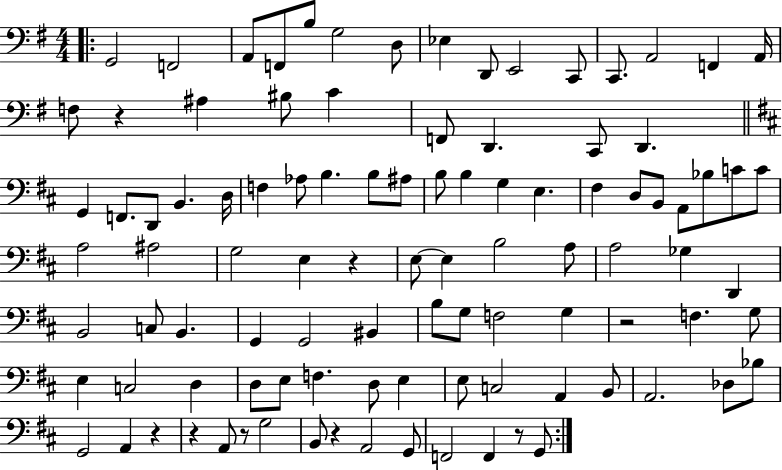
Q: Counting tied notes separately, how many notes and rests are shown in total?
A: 100